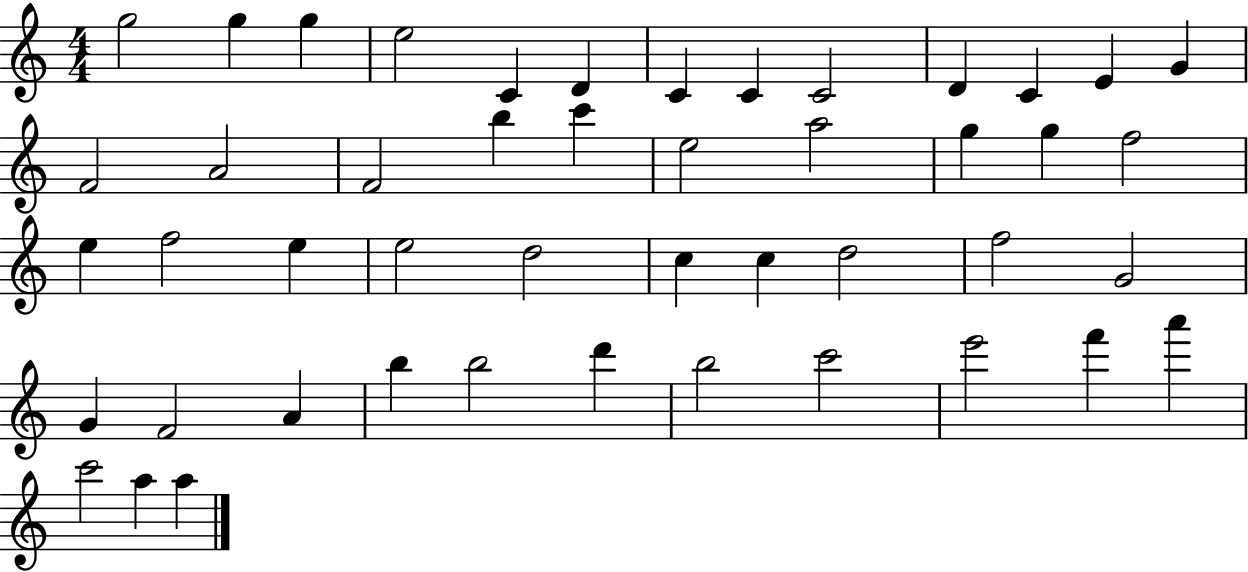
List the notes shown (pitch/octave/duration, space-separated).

G5/h G5/q G5/q E5/h C4/q D4/q C4/q C4/q C4/h D4/q C4/q E4/q G4/q F4/h A4/h F4/h B5/q C6/q E5/h A5/h G5/q G5/q F5/h E5/q F5/h E5/q E5/h D5/h C5/q C5/q D5/h F5/h G4/h G4/q F4/h A4/q B5/q B5/h D6/q B5/h C6/h E6/h F6/q A6/q C6/h A5/q A5/q